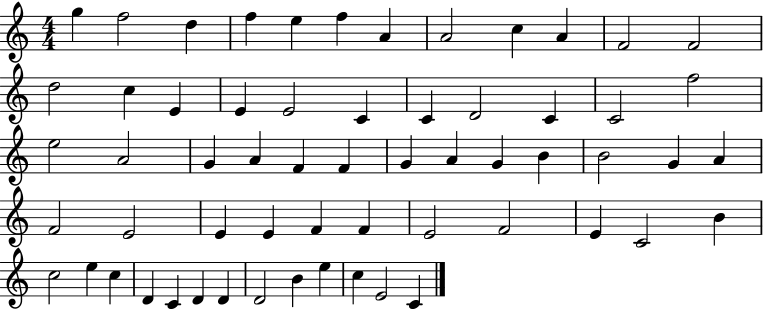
G5/q F5/h D5/q F5/q E5/q F5/q A4/q A4/h C5/q A4/q F4/h F4/h D5/h C5/q E4/q E4/q E4/h C4/q C4/q D4/h C4/q C4/h F5/h E5/h A4/h G4/q A4/q F4/q F4/q G4/q A4/q G4/q B4/q B4/h G4/q A4/q F4/h E4/h E4/q E4/q F4/q F4/q E4/h F4/h E4/q C4/h B4/q C5/h E5/q C5/q D4/q C4/q D4/q D4/q D4/h B4/q E5/q C5/q E4/h C4/q